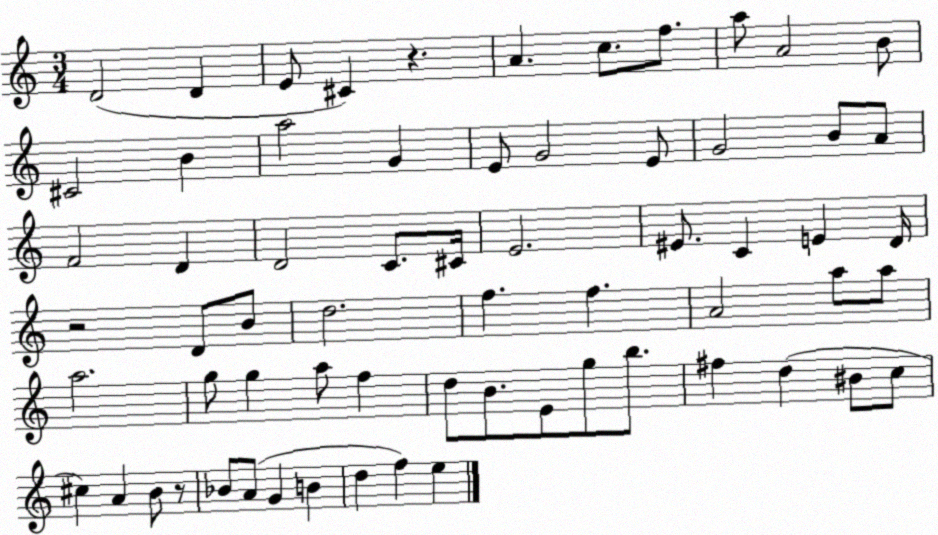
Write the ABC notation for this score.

X:1
T:
M:3/4
L:1/8
K:C
(D4 D2 | E ^C2) z3 | A3 c3/2 f3/2 | a A4 B |
^C4 B2 | a4 G2 | E G4 E | G4 B A |
F4 D2 | D4 C3/2 ^C/2 | E6 | ^E3/2 C2 =E2 D/2 |
z4 D B | d6 | f3 f3 | A4 a a |
a6 | g g2 a f2 | d B3/2 E g b3/2 | ^f2 (d2 ^B c |
^c2) A2 B z | _B (A G2 =B2 | d2 f2) e2 |]